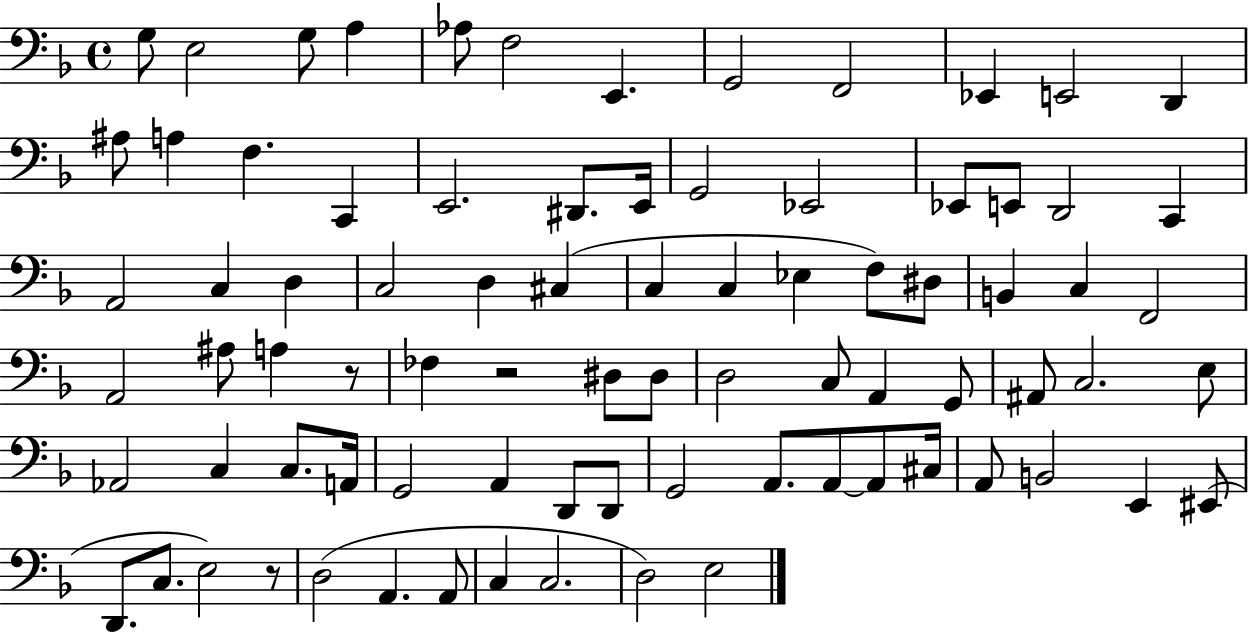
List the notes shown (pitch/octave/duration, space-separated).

G3/e E3/h G3/e A3/q Ab3/e F3/h E2/q. G2/h F2/h Eb2/q E2/h D2/q A#3/e A3/q F3/q. C2/q E2/h. D#2/e. E2/s G2/h Eb2/h Eb2/e E2/e D2/h C2/q A2/h C3/q D3/q C3/h D3/q C#3/q C3/q C3/q Eb3/q F3/e D#3/e B2/q C3/q F2/h A2/h A#3/e A3/q R/e Fb3/q R/h D#3/e D#3/e D3/h C3/e A2/q G2/e A#2/e C3/h. E3/e Ab2/h C3/q C3/e. A2/s G2/h A2/q D2/e D2/e G2/h A2/e. A2/e A2/e C#3/s A2/e B2/h E2/q E#2/e D2/e. C3/e. E3/h R/e D3/h A2/q. A2/e C3/q C3/h. D3/h E3/h